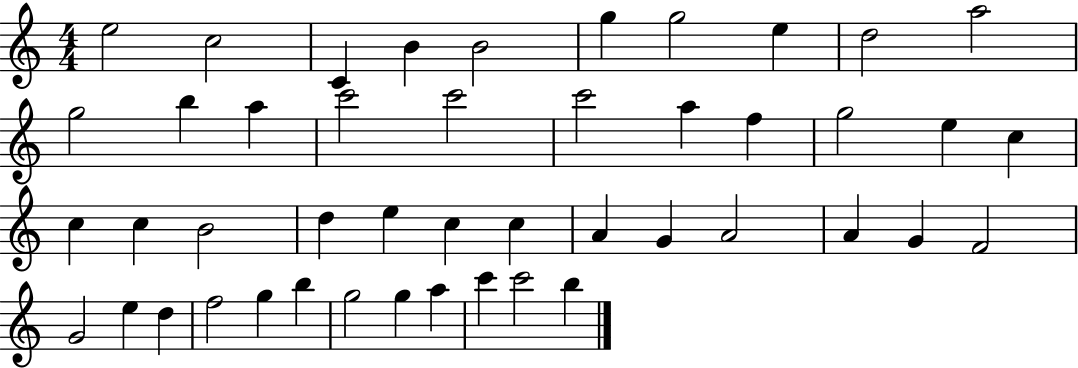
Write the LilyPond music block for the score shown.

{
  \clef treble
  \numericTimeSignature
  \time 4/4
  \key c \major
  e''2 c''2 | c'4 b'4 b'2 | g''4 g''2 e''4 | d''2 a''2 | \break g''2 b''4 a''4 | c'''2 c'''2 | c'''2 a''4 f''4 | g''2 e''4 c''4 | \break c''4 c''4 b'2 | d''4 e''4 c''4 c''4 | a'4 g'4 a'2 | a'4 g'4 f'2 | \break g'2 e''4 d''4 | f''2 g''4 b''4 | g''2 g''4 a''4 | c'''4 c'''2 b''4 | \break \bar "|."
}